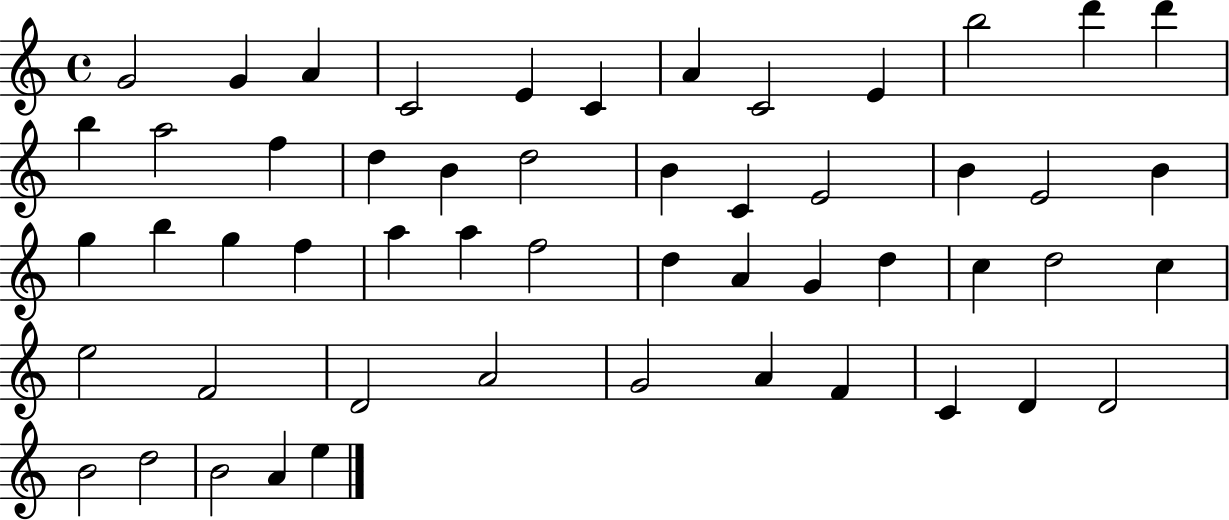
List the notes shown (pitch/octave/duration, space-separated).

G4/h G4/q A4/q C4/h E4/q C4/q A4/q C4/h E4/q B5/h D6/q D6/q B5/q A5/h F5/q D5/q B4/q D5/h B4/q C4/q E4/h B4/q E4/h B4/q G5/q B5/q G5/q F5/q A5/q A5/q F5/h D5/q A4/q G4/q D5/q C5/q D5/h C5/q E5/h F4/h D4/h A4/h G4/h A4/q F4/q C4/q D4/q D4/h B4/h D5/h B4/h A4/q E5/q